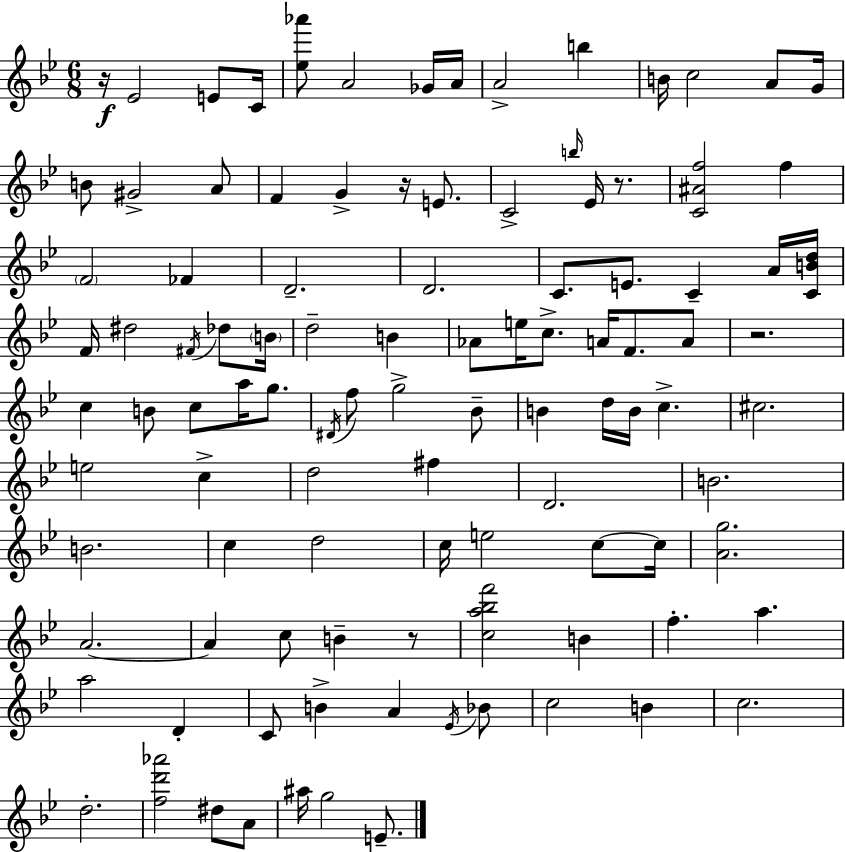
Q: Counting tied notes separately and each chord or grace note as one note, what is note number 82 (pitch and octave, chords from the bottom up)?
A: A5